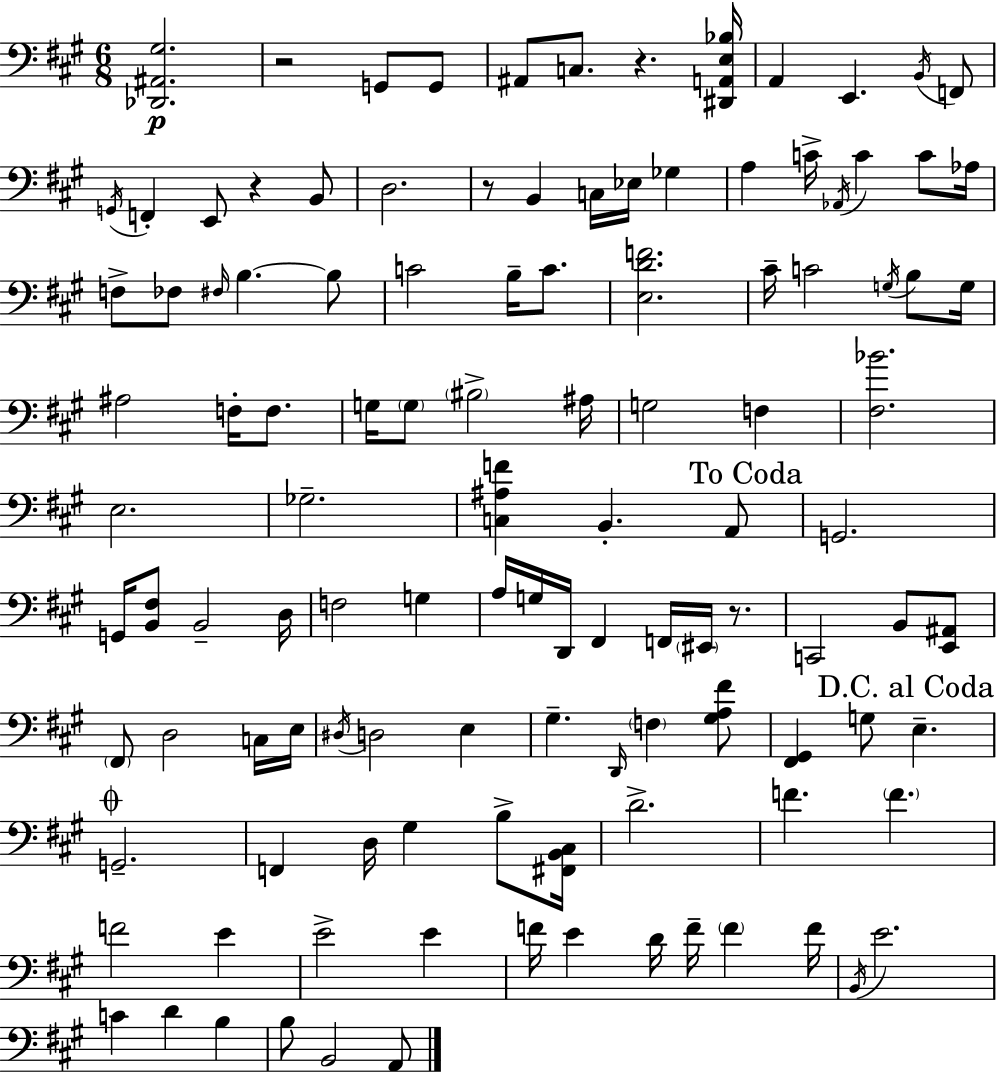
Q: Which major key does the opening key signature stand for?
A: A major